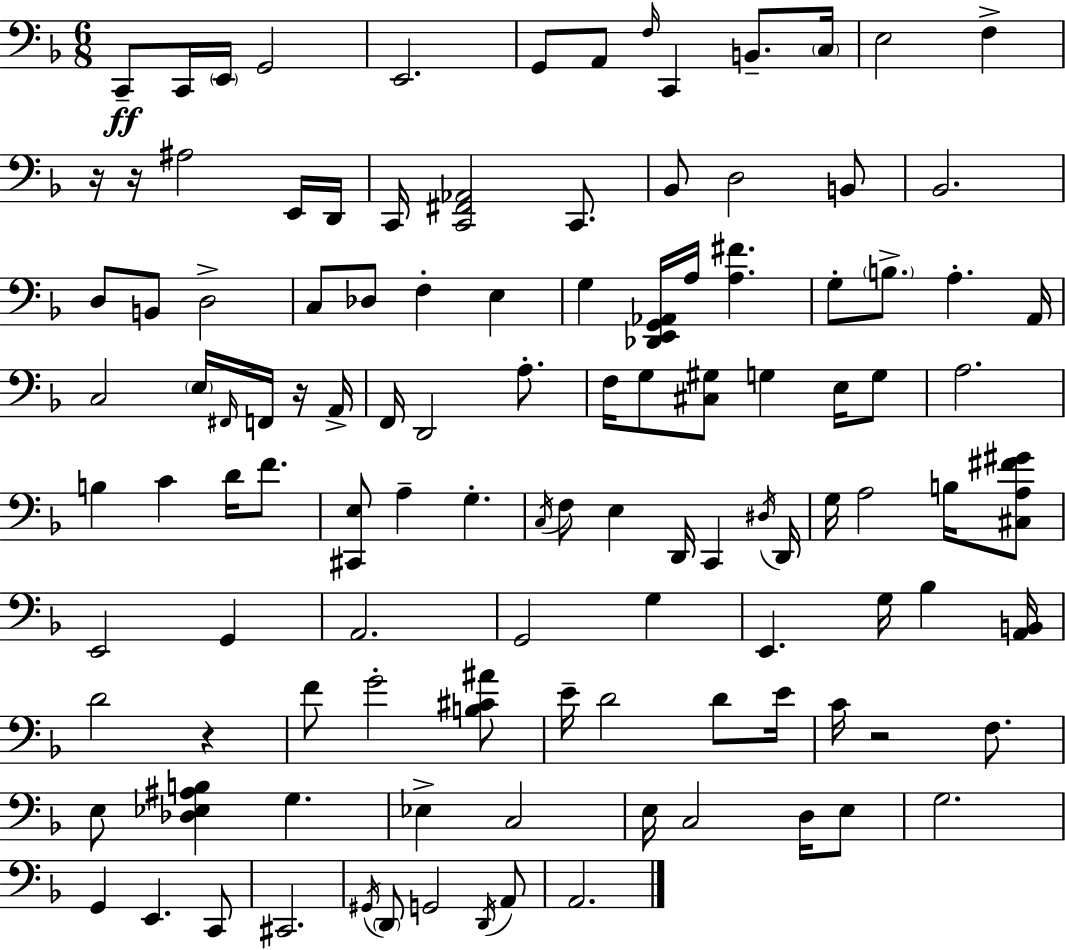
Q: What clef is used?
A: bass